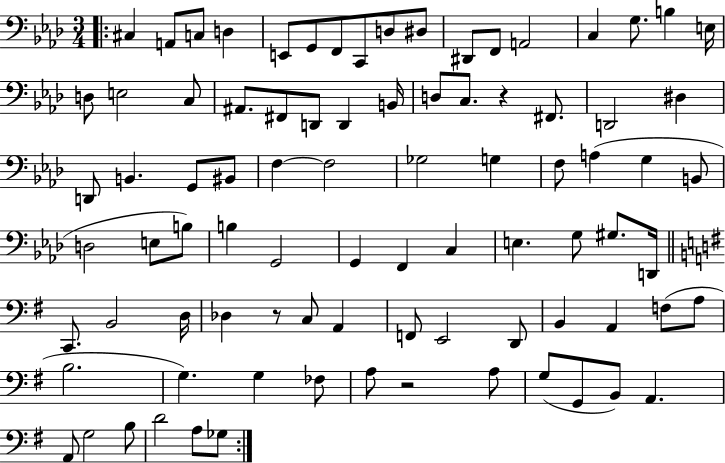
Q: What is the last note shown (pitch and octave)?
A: Gb3